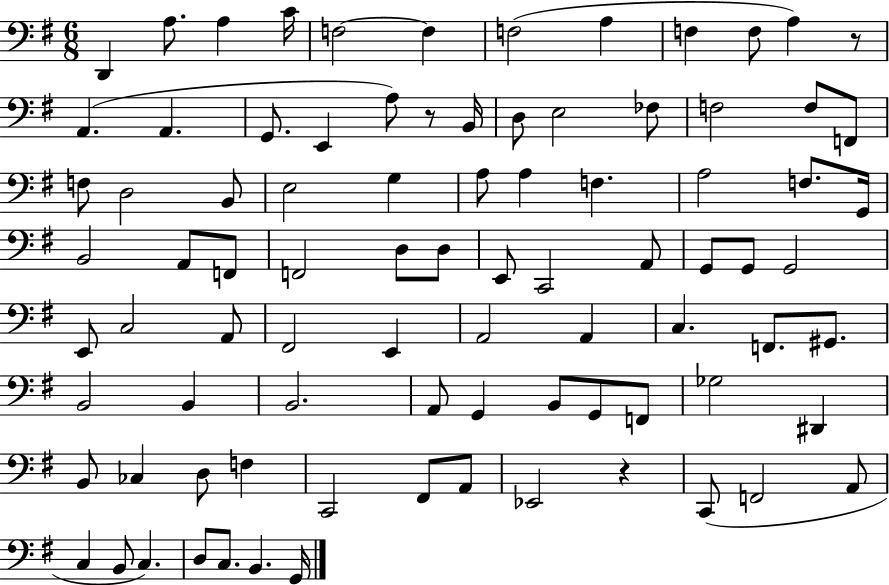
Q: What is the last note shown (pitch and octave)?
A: G2